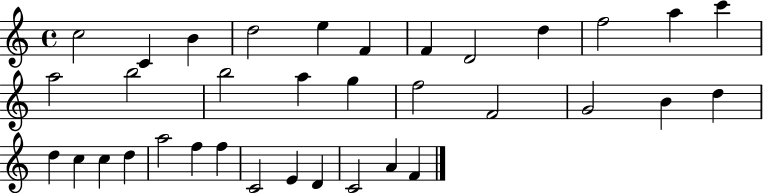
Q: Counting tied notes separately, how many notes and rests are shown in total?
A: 35